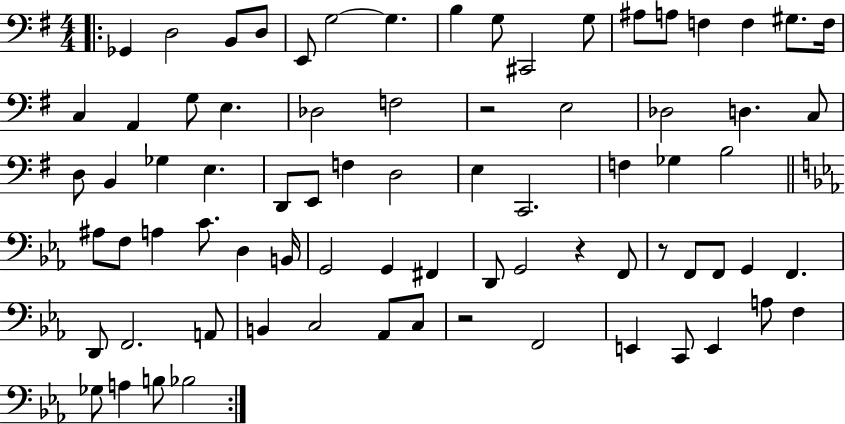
Gb2/q D3/h B2/e D3/e E2/e G3/h G3/q. B3/q G3/e C#2/h G3/e A#3/e A3/e F3/q F3/q G#3/e. F3/s C3/q A2/q G3/e E3/q. Db3/h F3/h R/h E3/h Db3/h D3/q. C3/e D3/e B2/q Gb3/q E3/q. D2/e E2/e F3/q D3/h E3/q C2/h. F3/q Gb3/q B3/h A#3/e F3/e A3/q C4/e. D3/q B2/s G2/h G2/q F#2/q D2/e G2/h R/q F2/e R/e F2/e F2/e G2/q F2/q. D2/e F2/h. A2/e B2/q C3/h Ab2/e C3/e R/h F2/h E2/q C2/e E2/q A3/e F3/q Gb3/e A3/q B3/e Bb3/h